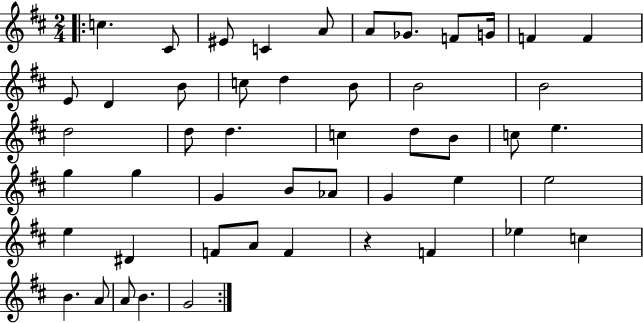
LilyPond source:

{
  \clef treble
  \numericTimeSignature
  \time 2/4
  \key d \major
  \repeat volta 2 { \bar ".|:" c''4. cis'8 | eis'8 c'4 a'8 | a'8 ges'8. f'8 g'16 | f'4 f'4 | \break e'8 d'4 b'8 | c''8 d''4 b'8 | b'2 | b'2 | \break d''2 | d''8 d''4. | c''4 d''8 b'8 | c''8 e''4. | \break g''4 g''4 | g'4 b'8 aes'8 | g'4 e''4 | e''2 | \break e''4 dis'4 | f'8 a'8 f'4 | r4 f'4 | ees''4 c''4 | \break b'4. a'8 | a'8 b'4. | g'2 | }
}